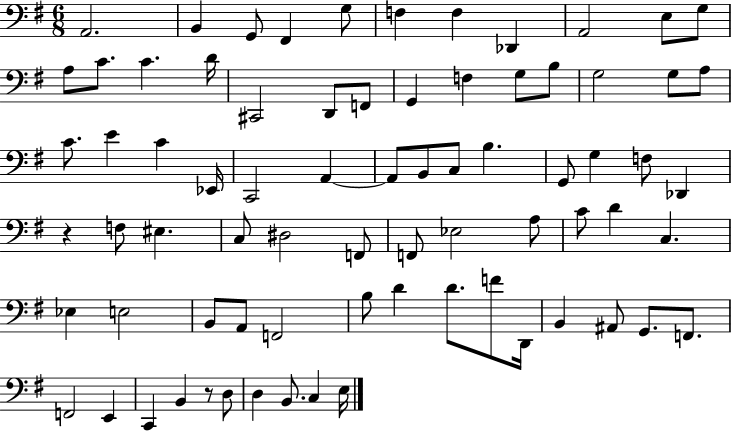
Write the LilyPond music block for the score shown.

{
  \clef bass
  \numericTimeSignature
  \time 6/8
  \key g \major
  a,2. | b,4 g,8 fis,4 g8 | f4 f4 des,4 | a,2 e8 g8 | \break a8 c'8. c'4. d'16 | cis,2 d,8 f,8 | g,4 f4 g8 b8 | g2 g8 a8 | \break c'8. e'4 c'4 ees,16 | c,2 a,4~ | a,8 b,8 c8 b4. | g,8 g4 f8 des,4 | \break r4 f8 eis4. | c8 dis2 f,8 | f,8 ees2 a8 | c'8 d'4 c4. | \break ees4 e2 | b,8 a,8 f,2 | b8 d'4 d'8. f'8 d,16 | b,4 ais,8 g,8. f,8. | \break f,2 e,4 | c,4 b,4 r8 d8 | d4 b,8. c4 e16 | \bar "|."
}